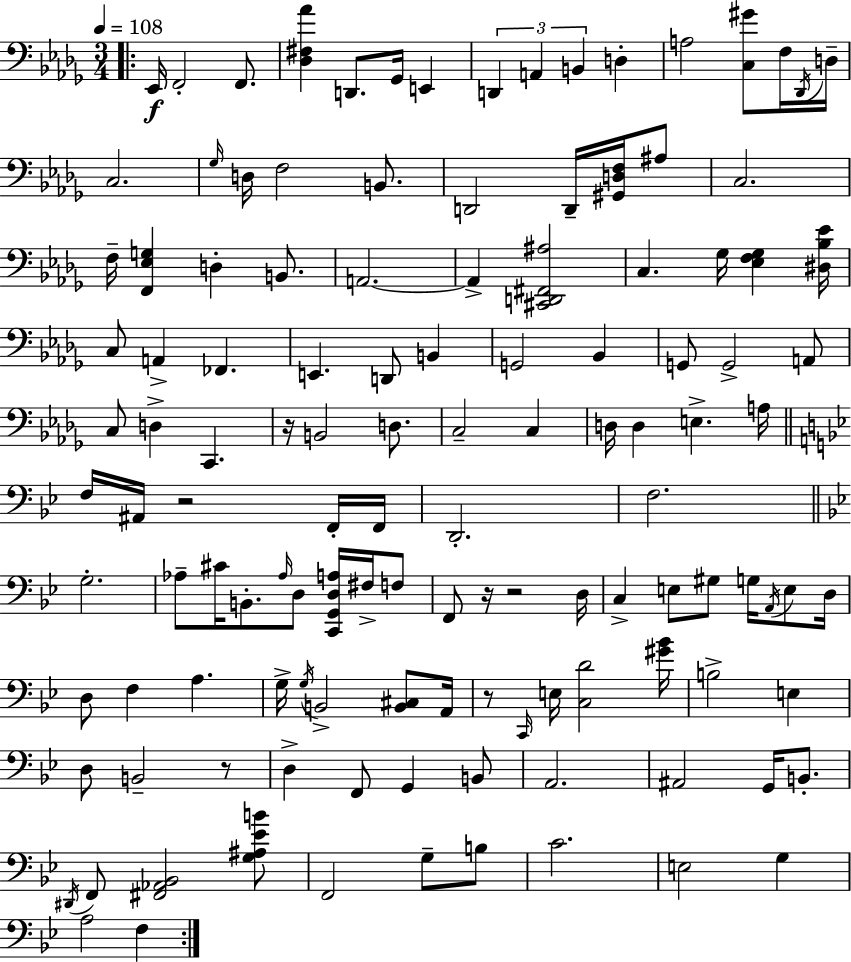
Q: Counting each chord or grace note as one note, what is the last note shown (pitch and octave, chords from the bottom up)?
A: F3